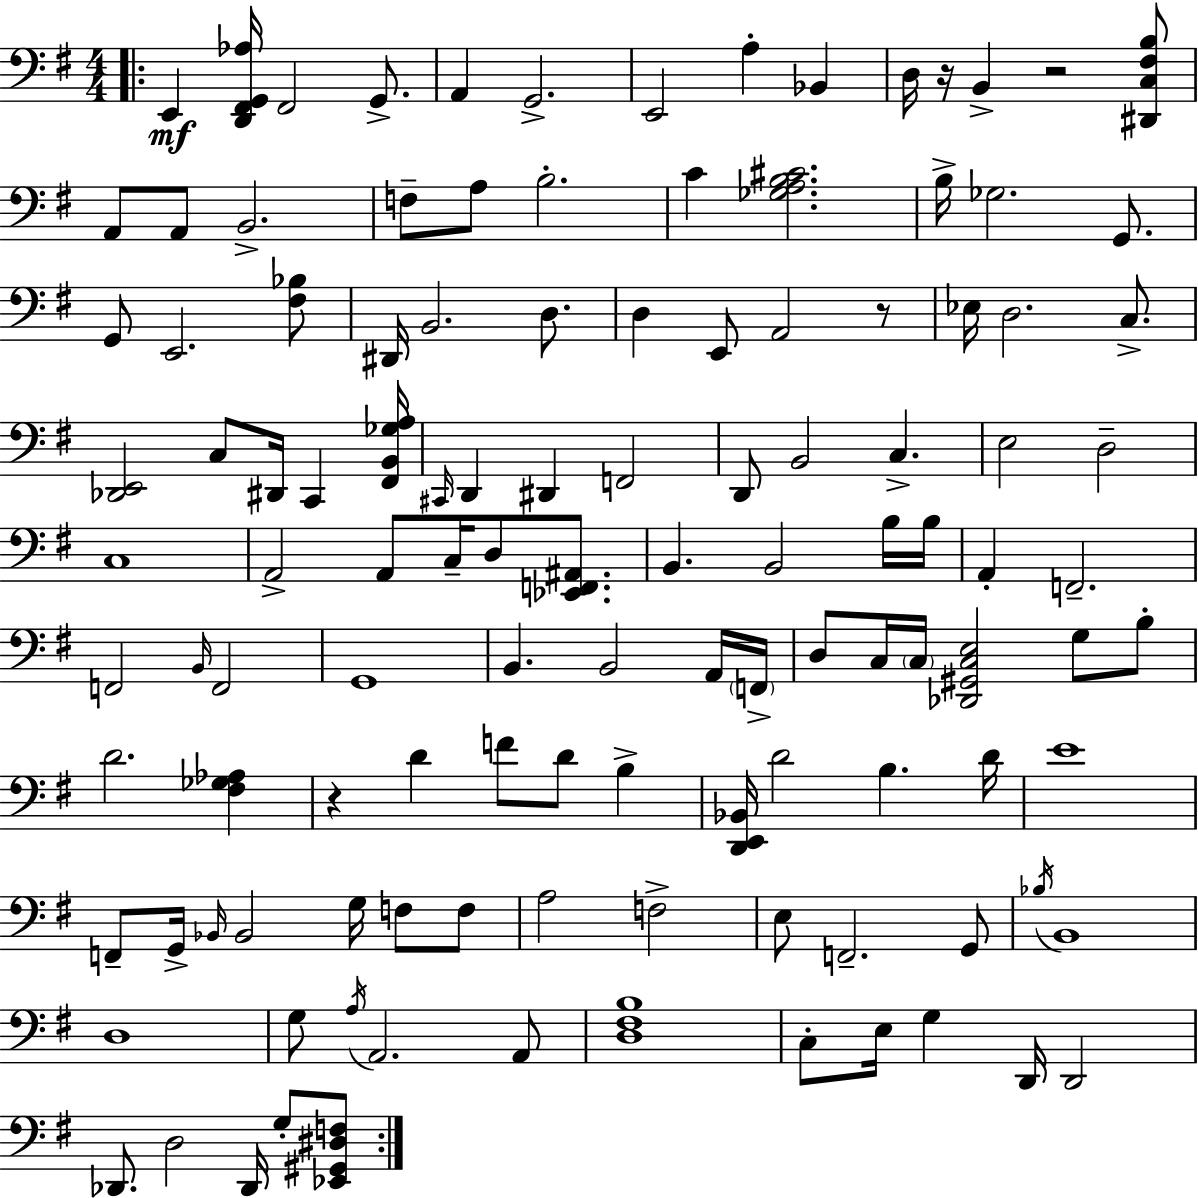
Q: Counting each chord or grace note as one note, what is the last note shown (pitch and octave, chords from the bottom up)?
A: [Eb2,G#2,D#3,F3]